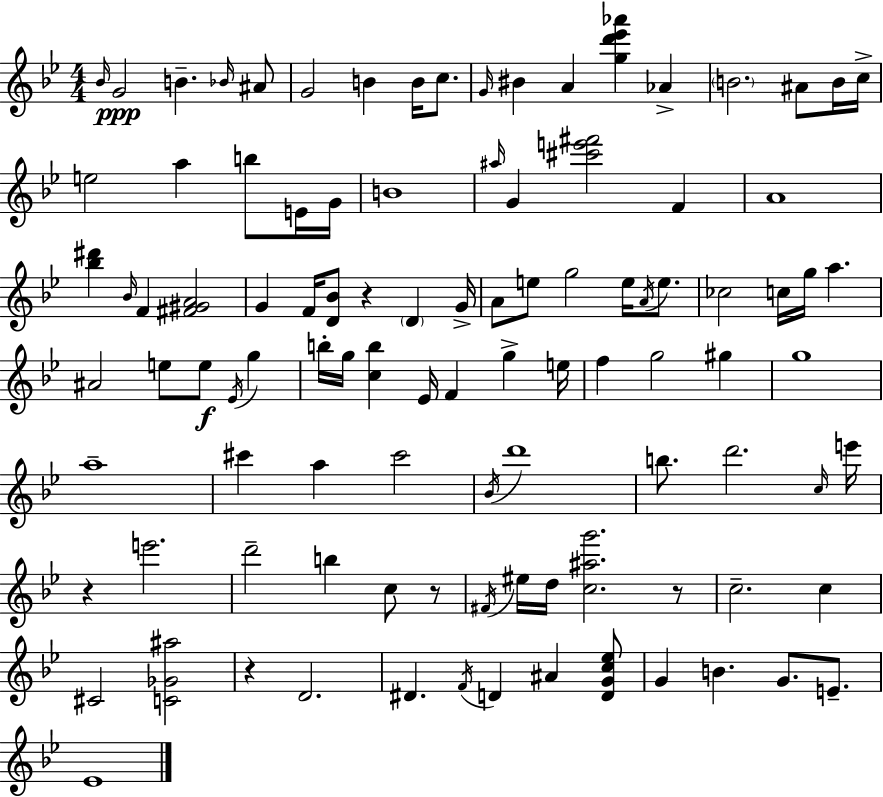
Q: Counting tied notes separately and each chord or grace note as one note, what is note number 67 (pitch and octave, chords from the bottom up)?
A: A5